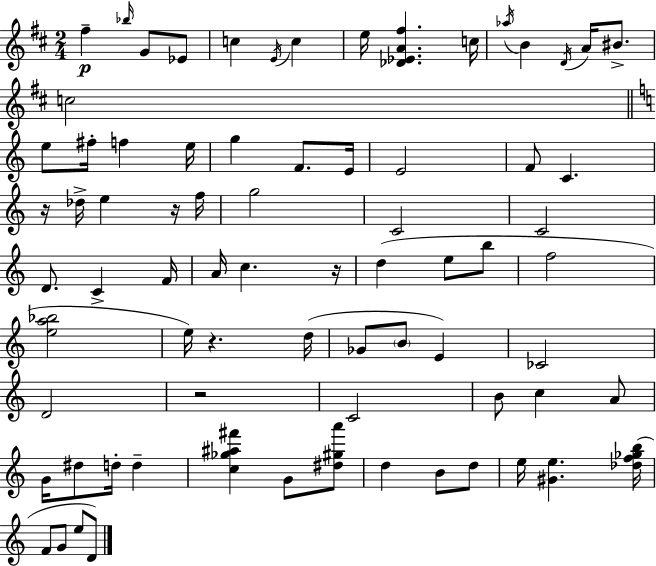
F#5/q {Bb5/s} G4/e Eb4/e C5/q {E4/s} C5/q E5/s [Db4,Eb4,A4,F#5]/q. C5/s {Ab5/s} B4/q {D4/s} A4/s B#4/e. C5/h E5/e F#5/s F5/q E5/s G5/q F4/e. E4/s E4/h F4/e C4/q. R/s Db5/s E5/q R/s F5/s G5/h C4/h C4/h D4/e. C4/q F4/s A4/s C5/q. R/s D5/q E5/e B5/e F5/h [E5,A5,Bb5]/h E5/s R/q. D5/s Gb4/e B4/e E4/q Cb4/h D4/h R/h C4/h B4/e C5/q A4/e G4/s D#5/e D5/s D5/q [C5,Gb5,A#5,F#6]/q G4/e [D#5,G#5,A6]/e D5/q B4/e D5/e E5/s [G#4,E5]/q. [Db5,F5,Gb5,B5]/s F4/e G4/e E5/e D4/e